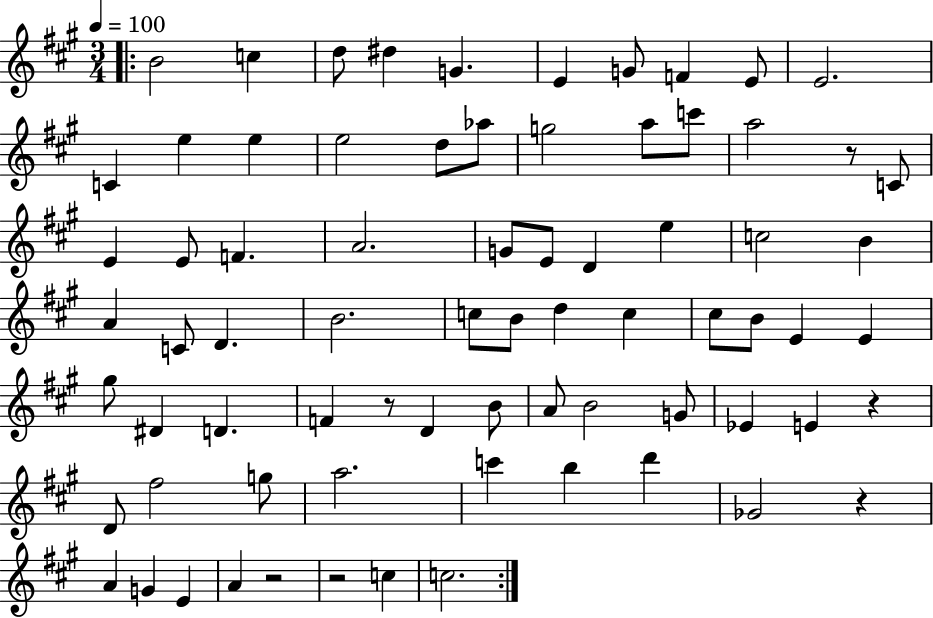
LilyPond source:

{
  \clef treble
  \numericTimeSignature
  \time 3/4
  \key a \major
  \tempo 4 = 100
  \repeat volta 2 { \bar ".|:" b'2 c''4 | d''8 dis''4 g'4. | e'4 g'8 f'4 e'8 | e'2. | \break c'4 e''4 e''4 | e''2 d''8 aes''8 | g''2 a''8 c'''8 | a''2 r8 c'8 | \break e'4 e'8 f'4. | a'2. | g'8 e'8 d'4 e''4 | c''2 b'4 | \break a'4 c'8 d'4. | b'2. | c''8 b'8 d''4 c''4 | cis''8 b'8 e'4 e'4 | \break gis''8 dis'4 d'4. | f'4 r8 d'4 b'8 | a'8 b'2 g'8 | ees'4 e'4 r4 | \break d'8 fis''2 g''8 | a''2. | c'''4 b''4 d'''4 | ges'2 r4 | \break a'4 g'4 e'4 | a'4 r2 | r2 c''4 | c''2. | \break }
}